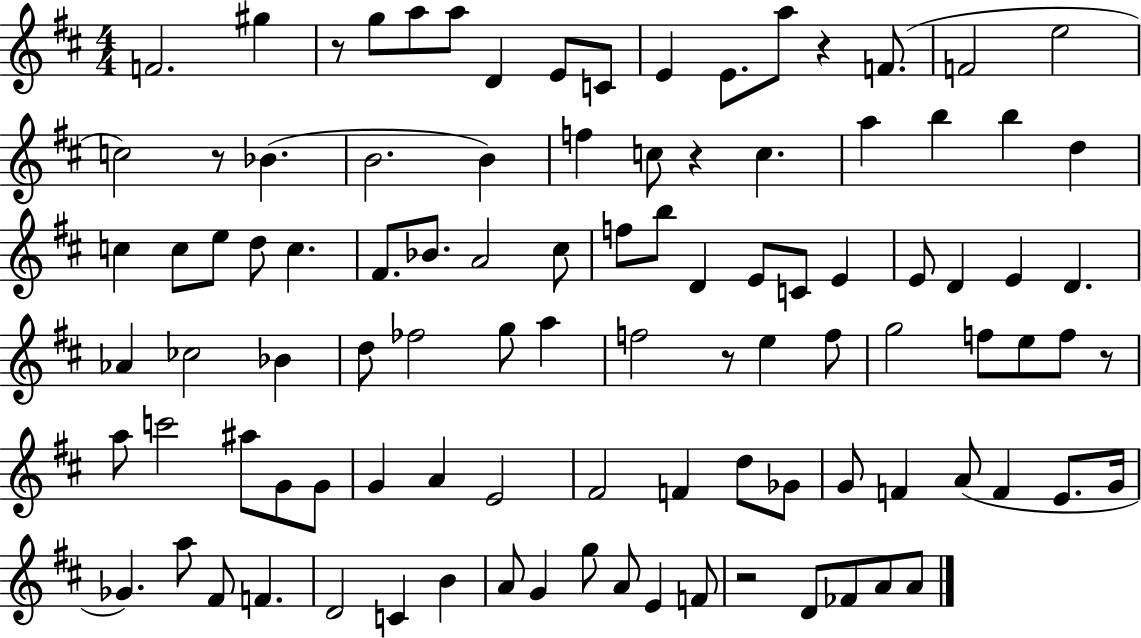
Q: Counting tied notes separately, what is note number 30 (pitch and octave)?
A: C5